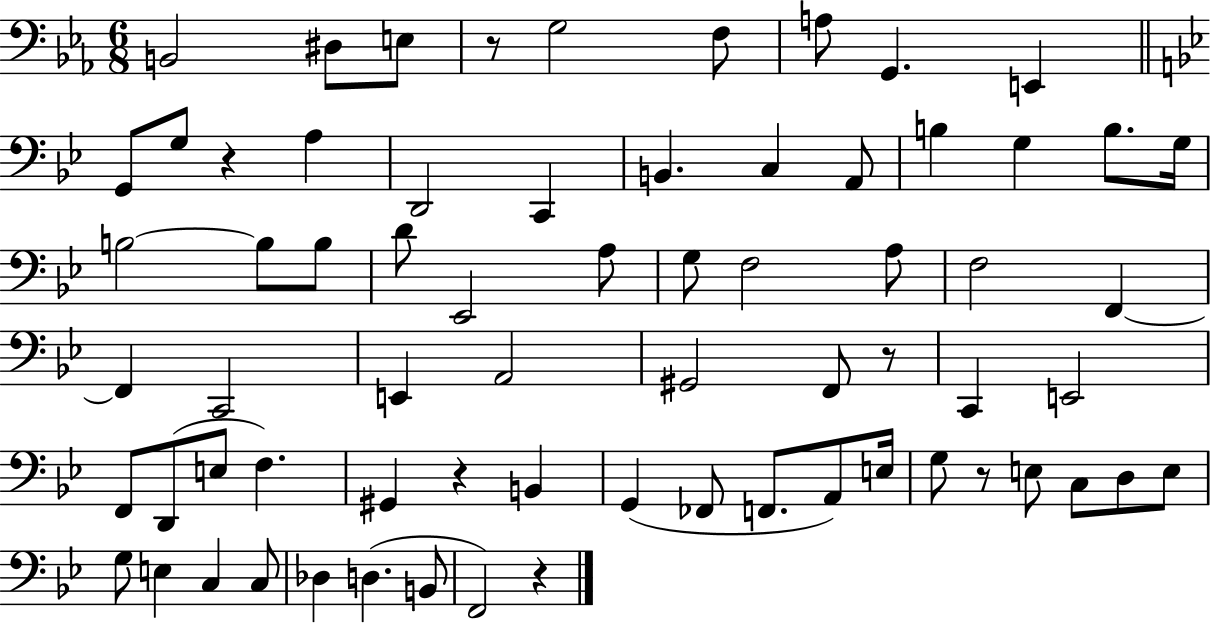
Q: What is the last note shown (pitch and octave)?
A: F2